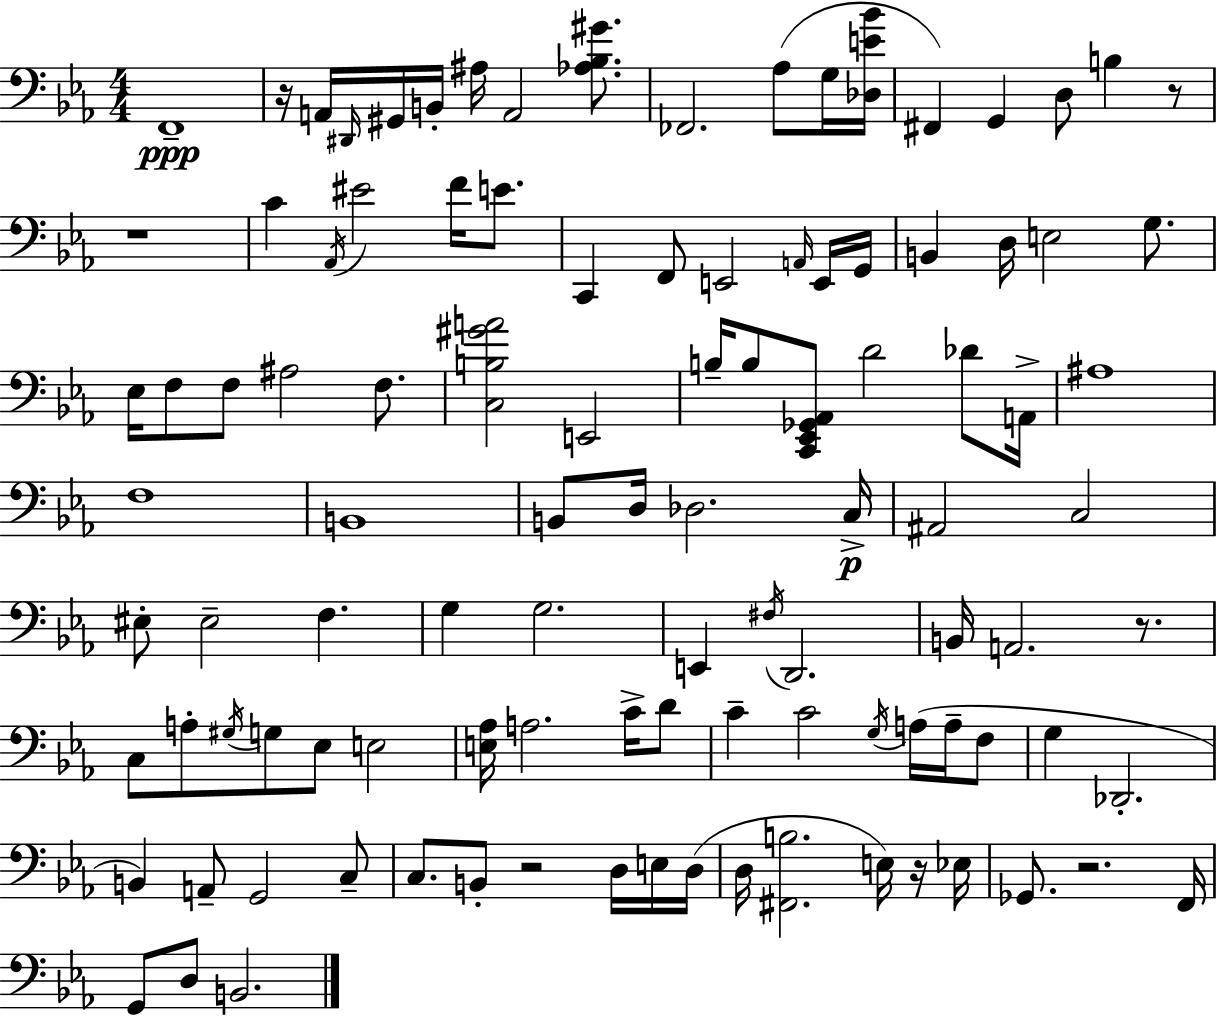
F2/w R/s A2/s {D#2/s} G#2/s B2/s A#3/s A2/h [Ab3,Bb3,G#4]/e. Fb2/h. Ab3/e G3/s [Db3,E4,Bb4]/s F#2/q G2/q D3/e B3/q R/e R/w C4/q {Ab2/s} E#4/h F4/s E4/e. C2/q F2/e E2/h {A2/s} E2/s G2/s B2/q D3/s E3/h G3/e. Eb3/s F3/e F3/e A#3/h F3/e. [C3,B3,G#4,A4]/h E2/h B3/s B3/e [C2,Eb2,Gb2,Ab2]/e D4/h Db4/e A2/s A#3/w F3/w B2/w B2/e D3/s Db3/h. C3/s A#2/h C3/h E#3/e E#3/h F3/q. G3/q G3/h. E2/q {F#3/s} D2/h. B2/s A2/h. R/e. C3/e A3/e {G#3/s} G3/e Eb3/e E3/h [E3,Ab3]/s A3/h. C4/s D4/e C4/q C4/h {G3/s} A3/s A3/s F3/e G3/q Db2/h. B2/q A2/e G2/h C3/e C3/e. B2/e R/h D3/s E3/s D3/s D3/s [F#2,B3]/h. E3/s R/s Eb3/s Gb2/e. R/h. F2/s G2/e D3/e B2/h.